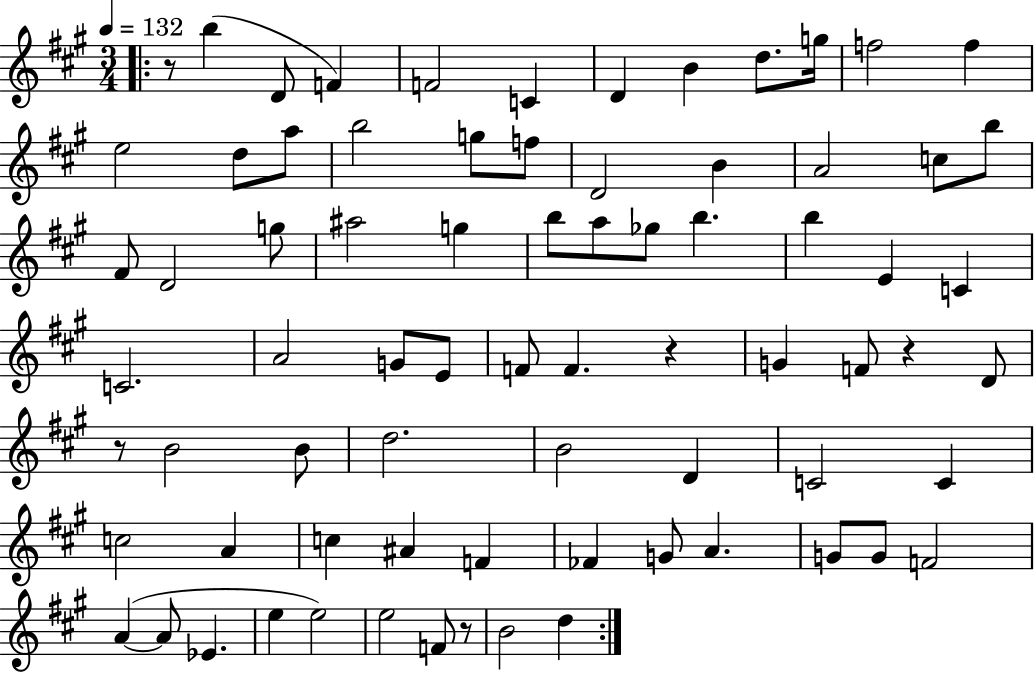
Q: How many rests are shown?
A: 5